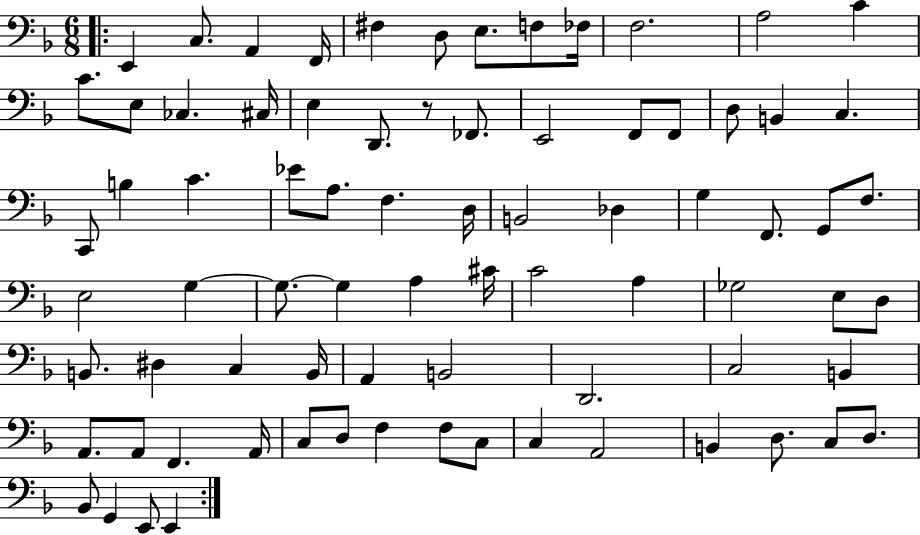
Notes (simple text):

E2/q C3/e. A2/q F2/s F#3/q D3/e E3/e. F3/e Fb3/s F3/h. A3/h C4/q C4/e. E3/e Cb3/q. C#3/s E3/q D2/e. R/e Fb2/e. E2/h F2/e F2/e D3/e B2/q C3/q. C2/e B3/q C4/q. Eb4/e A3/e. F3/q. D3/s B2/h Db3/q G3/q F2/e. G2/e F3/e. E3/h G3/q G3/e. G3/q A3/q C#4/s C4/h A3/q Gb3/h E3/e D3/e B2/e. D#3/q C3/q B2/s A2/q B2/h D2/h. C3/h B2/q A2/e. A2/e F2/q. A2/s C3/e D3/e F3/q F3/e C3/e C3/q A2/h B2/q D3/e. C3/e D3/e. Bb2/e G2/q E2/e E2/q